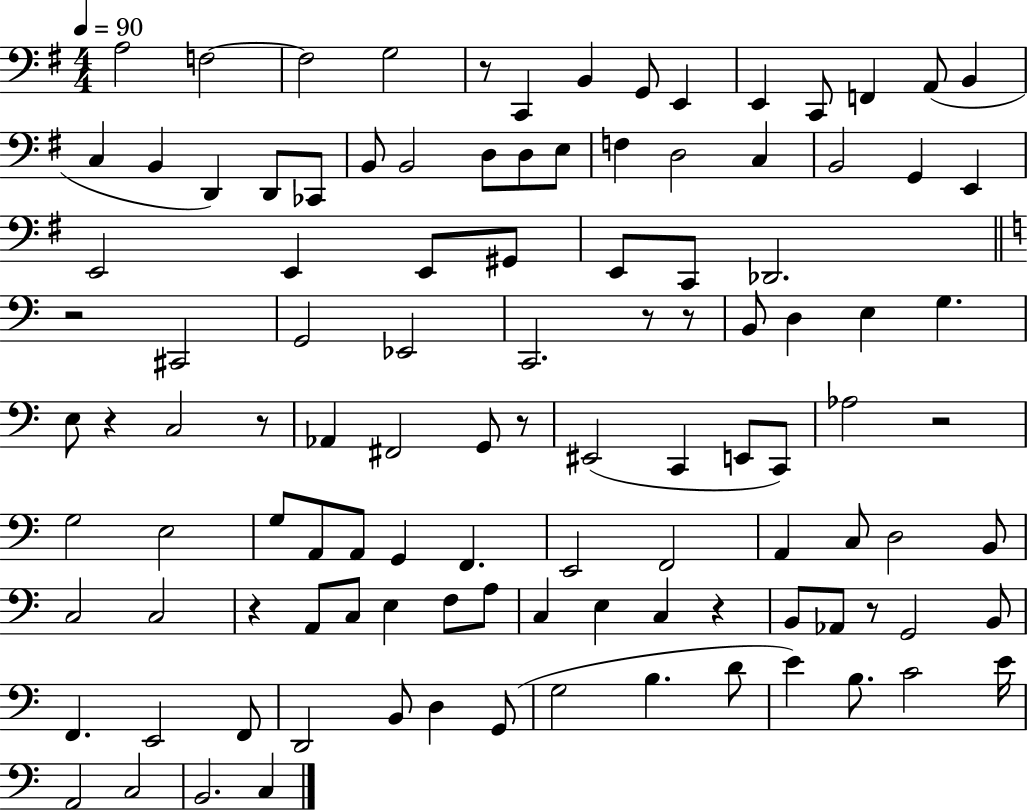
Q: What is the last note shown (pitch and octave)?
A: C3